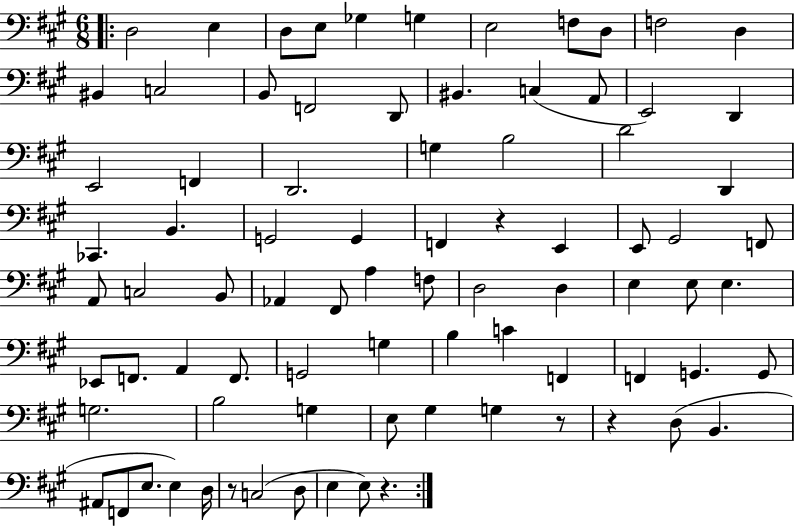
D3/h E3/q D3/e E3/e Gb3/q G3/q E3/h F3/e D3/e F3/h D3/q B#2/q C3/h B2/e F2/h D2/e B#2/q. C3/q A2/e E2/h D2/q E2/h F2/q D2/h. G3/q B3/h D4/h D2/q Cb2/q. B2/q. G2/h G2/q F2/q R/q E2/q E2/e G#2/h F2/e A2/e C3/h B2/e Ab2/q F#2/e A3/q F3/e D3/h D3/q E3/q E3/e E3/q. Eb2/e F2/e. A2/q F2/e. G2/h G3/q B3/q C4/q F2/q F2/q G2/q. G2/e G3/h. B3/h G3/q E3/e G#3/q G3/q R/e R/q D3/e B2/q. A#2/e F2/e E3/e. E3/q D3/s R/e C3/h D3/e E3/q E3/e R/q.